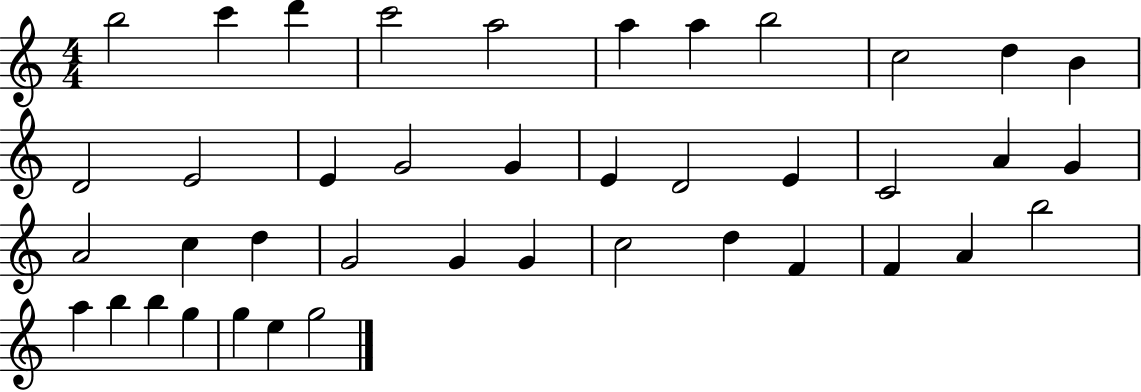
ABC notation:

X:1
T:
M:4/4
L:1/8
K:C
b4 c'2 d'2 | c'4 a4 | a2 a2 b4 | c4 d2 B2 |
D4 E4 | E2 G4 G2 | E2 D4 E2 | C4 A2 G2 |
A4 c2 d2 | G4 G2 G2 | c4 d2 F2 | F2 A2 b4 |
a2 b2 b2 g2 | g2 e2 g4 |]